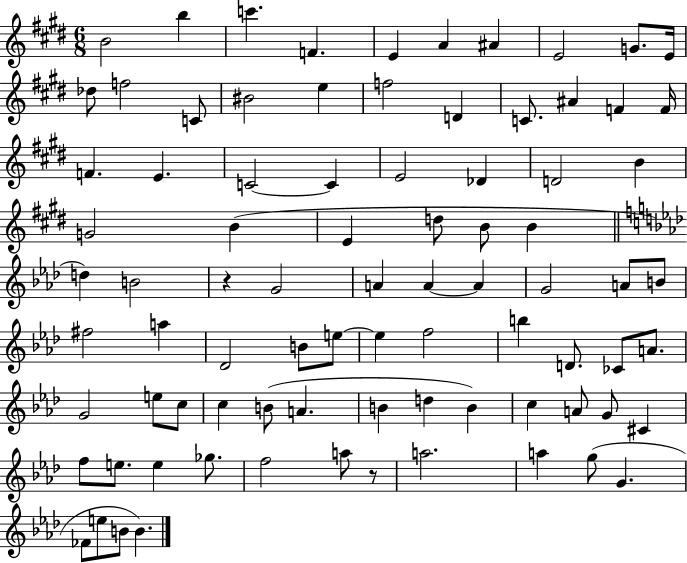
B4/h B5/q C6/q. F4/q. E4/q A4/q A#4/q E4/h G4/e. E4/s Db5/e F5/h C4/e B#4/h E5/q F5/h D4/q C4/e. A#4/q F4/q F4/s F4/q. E4/q. C4/h C4/q E4/h Db4/q D4/h B4/q G4/h B4/q E4/q D5/e B4/e B4/q D5/q B4/h R/q G4/h A4/q A4/q A4/q G4/h A4/e B4/e F#5/h A5/q Db4/h B4/e E5/e E5/q F5/h B5/q D4/e. Cb4/e A4/e. G4/h E5/e C5/e C5/q B4/e A4/q. B4/q D5/q B4/q C5/q A4/e G4/e C#4/q F5/e E5/e. E5/q Gb5/e. F5/h A5/e R/e A5/h. A5/q G5/e G4/q. Fb4/e E5/e B4/e B4/q.